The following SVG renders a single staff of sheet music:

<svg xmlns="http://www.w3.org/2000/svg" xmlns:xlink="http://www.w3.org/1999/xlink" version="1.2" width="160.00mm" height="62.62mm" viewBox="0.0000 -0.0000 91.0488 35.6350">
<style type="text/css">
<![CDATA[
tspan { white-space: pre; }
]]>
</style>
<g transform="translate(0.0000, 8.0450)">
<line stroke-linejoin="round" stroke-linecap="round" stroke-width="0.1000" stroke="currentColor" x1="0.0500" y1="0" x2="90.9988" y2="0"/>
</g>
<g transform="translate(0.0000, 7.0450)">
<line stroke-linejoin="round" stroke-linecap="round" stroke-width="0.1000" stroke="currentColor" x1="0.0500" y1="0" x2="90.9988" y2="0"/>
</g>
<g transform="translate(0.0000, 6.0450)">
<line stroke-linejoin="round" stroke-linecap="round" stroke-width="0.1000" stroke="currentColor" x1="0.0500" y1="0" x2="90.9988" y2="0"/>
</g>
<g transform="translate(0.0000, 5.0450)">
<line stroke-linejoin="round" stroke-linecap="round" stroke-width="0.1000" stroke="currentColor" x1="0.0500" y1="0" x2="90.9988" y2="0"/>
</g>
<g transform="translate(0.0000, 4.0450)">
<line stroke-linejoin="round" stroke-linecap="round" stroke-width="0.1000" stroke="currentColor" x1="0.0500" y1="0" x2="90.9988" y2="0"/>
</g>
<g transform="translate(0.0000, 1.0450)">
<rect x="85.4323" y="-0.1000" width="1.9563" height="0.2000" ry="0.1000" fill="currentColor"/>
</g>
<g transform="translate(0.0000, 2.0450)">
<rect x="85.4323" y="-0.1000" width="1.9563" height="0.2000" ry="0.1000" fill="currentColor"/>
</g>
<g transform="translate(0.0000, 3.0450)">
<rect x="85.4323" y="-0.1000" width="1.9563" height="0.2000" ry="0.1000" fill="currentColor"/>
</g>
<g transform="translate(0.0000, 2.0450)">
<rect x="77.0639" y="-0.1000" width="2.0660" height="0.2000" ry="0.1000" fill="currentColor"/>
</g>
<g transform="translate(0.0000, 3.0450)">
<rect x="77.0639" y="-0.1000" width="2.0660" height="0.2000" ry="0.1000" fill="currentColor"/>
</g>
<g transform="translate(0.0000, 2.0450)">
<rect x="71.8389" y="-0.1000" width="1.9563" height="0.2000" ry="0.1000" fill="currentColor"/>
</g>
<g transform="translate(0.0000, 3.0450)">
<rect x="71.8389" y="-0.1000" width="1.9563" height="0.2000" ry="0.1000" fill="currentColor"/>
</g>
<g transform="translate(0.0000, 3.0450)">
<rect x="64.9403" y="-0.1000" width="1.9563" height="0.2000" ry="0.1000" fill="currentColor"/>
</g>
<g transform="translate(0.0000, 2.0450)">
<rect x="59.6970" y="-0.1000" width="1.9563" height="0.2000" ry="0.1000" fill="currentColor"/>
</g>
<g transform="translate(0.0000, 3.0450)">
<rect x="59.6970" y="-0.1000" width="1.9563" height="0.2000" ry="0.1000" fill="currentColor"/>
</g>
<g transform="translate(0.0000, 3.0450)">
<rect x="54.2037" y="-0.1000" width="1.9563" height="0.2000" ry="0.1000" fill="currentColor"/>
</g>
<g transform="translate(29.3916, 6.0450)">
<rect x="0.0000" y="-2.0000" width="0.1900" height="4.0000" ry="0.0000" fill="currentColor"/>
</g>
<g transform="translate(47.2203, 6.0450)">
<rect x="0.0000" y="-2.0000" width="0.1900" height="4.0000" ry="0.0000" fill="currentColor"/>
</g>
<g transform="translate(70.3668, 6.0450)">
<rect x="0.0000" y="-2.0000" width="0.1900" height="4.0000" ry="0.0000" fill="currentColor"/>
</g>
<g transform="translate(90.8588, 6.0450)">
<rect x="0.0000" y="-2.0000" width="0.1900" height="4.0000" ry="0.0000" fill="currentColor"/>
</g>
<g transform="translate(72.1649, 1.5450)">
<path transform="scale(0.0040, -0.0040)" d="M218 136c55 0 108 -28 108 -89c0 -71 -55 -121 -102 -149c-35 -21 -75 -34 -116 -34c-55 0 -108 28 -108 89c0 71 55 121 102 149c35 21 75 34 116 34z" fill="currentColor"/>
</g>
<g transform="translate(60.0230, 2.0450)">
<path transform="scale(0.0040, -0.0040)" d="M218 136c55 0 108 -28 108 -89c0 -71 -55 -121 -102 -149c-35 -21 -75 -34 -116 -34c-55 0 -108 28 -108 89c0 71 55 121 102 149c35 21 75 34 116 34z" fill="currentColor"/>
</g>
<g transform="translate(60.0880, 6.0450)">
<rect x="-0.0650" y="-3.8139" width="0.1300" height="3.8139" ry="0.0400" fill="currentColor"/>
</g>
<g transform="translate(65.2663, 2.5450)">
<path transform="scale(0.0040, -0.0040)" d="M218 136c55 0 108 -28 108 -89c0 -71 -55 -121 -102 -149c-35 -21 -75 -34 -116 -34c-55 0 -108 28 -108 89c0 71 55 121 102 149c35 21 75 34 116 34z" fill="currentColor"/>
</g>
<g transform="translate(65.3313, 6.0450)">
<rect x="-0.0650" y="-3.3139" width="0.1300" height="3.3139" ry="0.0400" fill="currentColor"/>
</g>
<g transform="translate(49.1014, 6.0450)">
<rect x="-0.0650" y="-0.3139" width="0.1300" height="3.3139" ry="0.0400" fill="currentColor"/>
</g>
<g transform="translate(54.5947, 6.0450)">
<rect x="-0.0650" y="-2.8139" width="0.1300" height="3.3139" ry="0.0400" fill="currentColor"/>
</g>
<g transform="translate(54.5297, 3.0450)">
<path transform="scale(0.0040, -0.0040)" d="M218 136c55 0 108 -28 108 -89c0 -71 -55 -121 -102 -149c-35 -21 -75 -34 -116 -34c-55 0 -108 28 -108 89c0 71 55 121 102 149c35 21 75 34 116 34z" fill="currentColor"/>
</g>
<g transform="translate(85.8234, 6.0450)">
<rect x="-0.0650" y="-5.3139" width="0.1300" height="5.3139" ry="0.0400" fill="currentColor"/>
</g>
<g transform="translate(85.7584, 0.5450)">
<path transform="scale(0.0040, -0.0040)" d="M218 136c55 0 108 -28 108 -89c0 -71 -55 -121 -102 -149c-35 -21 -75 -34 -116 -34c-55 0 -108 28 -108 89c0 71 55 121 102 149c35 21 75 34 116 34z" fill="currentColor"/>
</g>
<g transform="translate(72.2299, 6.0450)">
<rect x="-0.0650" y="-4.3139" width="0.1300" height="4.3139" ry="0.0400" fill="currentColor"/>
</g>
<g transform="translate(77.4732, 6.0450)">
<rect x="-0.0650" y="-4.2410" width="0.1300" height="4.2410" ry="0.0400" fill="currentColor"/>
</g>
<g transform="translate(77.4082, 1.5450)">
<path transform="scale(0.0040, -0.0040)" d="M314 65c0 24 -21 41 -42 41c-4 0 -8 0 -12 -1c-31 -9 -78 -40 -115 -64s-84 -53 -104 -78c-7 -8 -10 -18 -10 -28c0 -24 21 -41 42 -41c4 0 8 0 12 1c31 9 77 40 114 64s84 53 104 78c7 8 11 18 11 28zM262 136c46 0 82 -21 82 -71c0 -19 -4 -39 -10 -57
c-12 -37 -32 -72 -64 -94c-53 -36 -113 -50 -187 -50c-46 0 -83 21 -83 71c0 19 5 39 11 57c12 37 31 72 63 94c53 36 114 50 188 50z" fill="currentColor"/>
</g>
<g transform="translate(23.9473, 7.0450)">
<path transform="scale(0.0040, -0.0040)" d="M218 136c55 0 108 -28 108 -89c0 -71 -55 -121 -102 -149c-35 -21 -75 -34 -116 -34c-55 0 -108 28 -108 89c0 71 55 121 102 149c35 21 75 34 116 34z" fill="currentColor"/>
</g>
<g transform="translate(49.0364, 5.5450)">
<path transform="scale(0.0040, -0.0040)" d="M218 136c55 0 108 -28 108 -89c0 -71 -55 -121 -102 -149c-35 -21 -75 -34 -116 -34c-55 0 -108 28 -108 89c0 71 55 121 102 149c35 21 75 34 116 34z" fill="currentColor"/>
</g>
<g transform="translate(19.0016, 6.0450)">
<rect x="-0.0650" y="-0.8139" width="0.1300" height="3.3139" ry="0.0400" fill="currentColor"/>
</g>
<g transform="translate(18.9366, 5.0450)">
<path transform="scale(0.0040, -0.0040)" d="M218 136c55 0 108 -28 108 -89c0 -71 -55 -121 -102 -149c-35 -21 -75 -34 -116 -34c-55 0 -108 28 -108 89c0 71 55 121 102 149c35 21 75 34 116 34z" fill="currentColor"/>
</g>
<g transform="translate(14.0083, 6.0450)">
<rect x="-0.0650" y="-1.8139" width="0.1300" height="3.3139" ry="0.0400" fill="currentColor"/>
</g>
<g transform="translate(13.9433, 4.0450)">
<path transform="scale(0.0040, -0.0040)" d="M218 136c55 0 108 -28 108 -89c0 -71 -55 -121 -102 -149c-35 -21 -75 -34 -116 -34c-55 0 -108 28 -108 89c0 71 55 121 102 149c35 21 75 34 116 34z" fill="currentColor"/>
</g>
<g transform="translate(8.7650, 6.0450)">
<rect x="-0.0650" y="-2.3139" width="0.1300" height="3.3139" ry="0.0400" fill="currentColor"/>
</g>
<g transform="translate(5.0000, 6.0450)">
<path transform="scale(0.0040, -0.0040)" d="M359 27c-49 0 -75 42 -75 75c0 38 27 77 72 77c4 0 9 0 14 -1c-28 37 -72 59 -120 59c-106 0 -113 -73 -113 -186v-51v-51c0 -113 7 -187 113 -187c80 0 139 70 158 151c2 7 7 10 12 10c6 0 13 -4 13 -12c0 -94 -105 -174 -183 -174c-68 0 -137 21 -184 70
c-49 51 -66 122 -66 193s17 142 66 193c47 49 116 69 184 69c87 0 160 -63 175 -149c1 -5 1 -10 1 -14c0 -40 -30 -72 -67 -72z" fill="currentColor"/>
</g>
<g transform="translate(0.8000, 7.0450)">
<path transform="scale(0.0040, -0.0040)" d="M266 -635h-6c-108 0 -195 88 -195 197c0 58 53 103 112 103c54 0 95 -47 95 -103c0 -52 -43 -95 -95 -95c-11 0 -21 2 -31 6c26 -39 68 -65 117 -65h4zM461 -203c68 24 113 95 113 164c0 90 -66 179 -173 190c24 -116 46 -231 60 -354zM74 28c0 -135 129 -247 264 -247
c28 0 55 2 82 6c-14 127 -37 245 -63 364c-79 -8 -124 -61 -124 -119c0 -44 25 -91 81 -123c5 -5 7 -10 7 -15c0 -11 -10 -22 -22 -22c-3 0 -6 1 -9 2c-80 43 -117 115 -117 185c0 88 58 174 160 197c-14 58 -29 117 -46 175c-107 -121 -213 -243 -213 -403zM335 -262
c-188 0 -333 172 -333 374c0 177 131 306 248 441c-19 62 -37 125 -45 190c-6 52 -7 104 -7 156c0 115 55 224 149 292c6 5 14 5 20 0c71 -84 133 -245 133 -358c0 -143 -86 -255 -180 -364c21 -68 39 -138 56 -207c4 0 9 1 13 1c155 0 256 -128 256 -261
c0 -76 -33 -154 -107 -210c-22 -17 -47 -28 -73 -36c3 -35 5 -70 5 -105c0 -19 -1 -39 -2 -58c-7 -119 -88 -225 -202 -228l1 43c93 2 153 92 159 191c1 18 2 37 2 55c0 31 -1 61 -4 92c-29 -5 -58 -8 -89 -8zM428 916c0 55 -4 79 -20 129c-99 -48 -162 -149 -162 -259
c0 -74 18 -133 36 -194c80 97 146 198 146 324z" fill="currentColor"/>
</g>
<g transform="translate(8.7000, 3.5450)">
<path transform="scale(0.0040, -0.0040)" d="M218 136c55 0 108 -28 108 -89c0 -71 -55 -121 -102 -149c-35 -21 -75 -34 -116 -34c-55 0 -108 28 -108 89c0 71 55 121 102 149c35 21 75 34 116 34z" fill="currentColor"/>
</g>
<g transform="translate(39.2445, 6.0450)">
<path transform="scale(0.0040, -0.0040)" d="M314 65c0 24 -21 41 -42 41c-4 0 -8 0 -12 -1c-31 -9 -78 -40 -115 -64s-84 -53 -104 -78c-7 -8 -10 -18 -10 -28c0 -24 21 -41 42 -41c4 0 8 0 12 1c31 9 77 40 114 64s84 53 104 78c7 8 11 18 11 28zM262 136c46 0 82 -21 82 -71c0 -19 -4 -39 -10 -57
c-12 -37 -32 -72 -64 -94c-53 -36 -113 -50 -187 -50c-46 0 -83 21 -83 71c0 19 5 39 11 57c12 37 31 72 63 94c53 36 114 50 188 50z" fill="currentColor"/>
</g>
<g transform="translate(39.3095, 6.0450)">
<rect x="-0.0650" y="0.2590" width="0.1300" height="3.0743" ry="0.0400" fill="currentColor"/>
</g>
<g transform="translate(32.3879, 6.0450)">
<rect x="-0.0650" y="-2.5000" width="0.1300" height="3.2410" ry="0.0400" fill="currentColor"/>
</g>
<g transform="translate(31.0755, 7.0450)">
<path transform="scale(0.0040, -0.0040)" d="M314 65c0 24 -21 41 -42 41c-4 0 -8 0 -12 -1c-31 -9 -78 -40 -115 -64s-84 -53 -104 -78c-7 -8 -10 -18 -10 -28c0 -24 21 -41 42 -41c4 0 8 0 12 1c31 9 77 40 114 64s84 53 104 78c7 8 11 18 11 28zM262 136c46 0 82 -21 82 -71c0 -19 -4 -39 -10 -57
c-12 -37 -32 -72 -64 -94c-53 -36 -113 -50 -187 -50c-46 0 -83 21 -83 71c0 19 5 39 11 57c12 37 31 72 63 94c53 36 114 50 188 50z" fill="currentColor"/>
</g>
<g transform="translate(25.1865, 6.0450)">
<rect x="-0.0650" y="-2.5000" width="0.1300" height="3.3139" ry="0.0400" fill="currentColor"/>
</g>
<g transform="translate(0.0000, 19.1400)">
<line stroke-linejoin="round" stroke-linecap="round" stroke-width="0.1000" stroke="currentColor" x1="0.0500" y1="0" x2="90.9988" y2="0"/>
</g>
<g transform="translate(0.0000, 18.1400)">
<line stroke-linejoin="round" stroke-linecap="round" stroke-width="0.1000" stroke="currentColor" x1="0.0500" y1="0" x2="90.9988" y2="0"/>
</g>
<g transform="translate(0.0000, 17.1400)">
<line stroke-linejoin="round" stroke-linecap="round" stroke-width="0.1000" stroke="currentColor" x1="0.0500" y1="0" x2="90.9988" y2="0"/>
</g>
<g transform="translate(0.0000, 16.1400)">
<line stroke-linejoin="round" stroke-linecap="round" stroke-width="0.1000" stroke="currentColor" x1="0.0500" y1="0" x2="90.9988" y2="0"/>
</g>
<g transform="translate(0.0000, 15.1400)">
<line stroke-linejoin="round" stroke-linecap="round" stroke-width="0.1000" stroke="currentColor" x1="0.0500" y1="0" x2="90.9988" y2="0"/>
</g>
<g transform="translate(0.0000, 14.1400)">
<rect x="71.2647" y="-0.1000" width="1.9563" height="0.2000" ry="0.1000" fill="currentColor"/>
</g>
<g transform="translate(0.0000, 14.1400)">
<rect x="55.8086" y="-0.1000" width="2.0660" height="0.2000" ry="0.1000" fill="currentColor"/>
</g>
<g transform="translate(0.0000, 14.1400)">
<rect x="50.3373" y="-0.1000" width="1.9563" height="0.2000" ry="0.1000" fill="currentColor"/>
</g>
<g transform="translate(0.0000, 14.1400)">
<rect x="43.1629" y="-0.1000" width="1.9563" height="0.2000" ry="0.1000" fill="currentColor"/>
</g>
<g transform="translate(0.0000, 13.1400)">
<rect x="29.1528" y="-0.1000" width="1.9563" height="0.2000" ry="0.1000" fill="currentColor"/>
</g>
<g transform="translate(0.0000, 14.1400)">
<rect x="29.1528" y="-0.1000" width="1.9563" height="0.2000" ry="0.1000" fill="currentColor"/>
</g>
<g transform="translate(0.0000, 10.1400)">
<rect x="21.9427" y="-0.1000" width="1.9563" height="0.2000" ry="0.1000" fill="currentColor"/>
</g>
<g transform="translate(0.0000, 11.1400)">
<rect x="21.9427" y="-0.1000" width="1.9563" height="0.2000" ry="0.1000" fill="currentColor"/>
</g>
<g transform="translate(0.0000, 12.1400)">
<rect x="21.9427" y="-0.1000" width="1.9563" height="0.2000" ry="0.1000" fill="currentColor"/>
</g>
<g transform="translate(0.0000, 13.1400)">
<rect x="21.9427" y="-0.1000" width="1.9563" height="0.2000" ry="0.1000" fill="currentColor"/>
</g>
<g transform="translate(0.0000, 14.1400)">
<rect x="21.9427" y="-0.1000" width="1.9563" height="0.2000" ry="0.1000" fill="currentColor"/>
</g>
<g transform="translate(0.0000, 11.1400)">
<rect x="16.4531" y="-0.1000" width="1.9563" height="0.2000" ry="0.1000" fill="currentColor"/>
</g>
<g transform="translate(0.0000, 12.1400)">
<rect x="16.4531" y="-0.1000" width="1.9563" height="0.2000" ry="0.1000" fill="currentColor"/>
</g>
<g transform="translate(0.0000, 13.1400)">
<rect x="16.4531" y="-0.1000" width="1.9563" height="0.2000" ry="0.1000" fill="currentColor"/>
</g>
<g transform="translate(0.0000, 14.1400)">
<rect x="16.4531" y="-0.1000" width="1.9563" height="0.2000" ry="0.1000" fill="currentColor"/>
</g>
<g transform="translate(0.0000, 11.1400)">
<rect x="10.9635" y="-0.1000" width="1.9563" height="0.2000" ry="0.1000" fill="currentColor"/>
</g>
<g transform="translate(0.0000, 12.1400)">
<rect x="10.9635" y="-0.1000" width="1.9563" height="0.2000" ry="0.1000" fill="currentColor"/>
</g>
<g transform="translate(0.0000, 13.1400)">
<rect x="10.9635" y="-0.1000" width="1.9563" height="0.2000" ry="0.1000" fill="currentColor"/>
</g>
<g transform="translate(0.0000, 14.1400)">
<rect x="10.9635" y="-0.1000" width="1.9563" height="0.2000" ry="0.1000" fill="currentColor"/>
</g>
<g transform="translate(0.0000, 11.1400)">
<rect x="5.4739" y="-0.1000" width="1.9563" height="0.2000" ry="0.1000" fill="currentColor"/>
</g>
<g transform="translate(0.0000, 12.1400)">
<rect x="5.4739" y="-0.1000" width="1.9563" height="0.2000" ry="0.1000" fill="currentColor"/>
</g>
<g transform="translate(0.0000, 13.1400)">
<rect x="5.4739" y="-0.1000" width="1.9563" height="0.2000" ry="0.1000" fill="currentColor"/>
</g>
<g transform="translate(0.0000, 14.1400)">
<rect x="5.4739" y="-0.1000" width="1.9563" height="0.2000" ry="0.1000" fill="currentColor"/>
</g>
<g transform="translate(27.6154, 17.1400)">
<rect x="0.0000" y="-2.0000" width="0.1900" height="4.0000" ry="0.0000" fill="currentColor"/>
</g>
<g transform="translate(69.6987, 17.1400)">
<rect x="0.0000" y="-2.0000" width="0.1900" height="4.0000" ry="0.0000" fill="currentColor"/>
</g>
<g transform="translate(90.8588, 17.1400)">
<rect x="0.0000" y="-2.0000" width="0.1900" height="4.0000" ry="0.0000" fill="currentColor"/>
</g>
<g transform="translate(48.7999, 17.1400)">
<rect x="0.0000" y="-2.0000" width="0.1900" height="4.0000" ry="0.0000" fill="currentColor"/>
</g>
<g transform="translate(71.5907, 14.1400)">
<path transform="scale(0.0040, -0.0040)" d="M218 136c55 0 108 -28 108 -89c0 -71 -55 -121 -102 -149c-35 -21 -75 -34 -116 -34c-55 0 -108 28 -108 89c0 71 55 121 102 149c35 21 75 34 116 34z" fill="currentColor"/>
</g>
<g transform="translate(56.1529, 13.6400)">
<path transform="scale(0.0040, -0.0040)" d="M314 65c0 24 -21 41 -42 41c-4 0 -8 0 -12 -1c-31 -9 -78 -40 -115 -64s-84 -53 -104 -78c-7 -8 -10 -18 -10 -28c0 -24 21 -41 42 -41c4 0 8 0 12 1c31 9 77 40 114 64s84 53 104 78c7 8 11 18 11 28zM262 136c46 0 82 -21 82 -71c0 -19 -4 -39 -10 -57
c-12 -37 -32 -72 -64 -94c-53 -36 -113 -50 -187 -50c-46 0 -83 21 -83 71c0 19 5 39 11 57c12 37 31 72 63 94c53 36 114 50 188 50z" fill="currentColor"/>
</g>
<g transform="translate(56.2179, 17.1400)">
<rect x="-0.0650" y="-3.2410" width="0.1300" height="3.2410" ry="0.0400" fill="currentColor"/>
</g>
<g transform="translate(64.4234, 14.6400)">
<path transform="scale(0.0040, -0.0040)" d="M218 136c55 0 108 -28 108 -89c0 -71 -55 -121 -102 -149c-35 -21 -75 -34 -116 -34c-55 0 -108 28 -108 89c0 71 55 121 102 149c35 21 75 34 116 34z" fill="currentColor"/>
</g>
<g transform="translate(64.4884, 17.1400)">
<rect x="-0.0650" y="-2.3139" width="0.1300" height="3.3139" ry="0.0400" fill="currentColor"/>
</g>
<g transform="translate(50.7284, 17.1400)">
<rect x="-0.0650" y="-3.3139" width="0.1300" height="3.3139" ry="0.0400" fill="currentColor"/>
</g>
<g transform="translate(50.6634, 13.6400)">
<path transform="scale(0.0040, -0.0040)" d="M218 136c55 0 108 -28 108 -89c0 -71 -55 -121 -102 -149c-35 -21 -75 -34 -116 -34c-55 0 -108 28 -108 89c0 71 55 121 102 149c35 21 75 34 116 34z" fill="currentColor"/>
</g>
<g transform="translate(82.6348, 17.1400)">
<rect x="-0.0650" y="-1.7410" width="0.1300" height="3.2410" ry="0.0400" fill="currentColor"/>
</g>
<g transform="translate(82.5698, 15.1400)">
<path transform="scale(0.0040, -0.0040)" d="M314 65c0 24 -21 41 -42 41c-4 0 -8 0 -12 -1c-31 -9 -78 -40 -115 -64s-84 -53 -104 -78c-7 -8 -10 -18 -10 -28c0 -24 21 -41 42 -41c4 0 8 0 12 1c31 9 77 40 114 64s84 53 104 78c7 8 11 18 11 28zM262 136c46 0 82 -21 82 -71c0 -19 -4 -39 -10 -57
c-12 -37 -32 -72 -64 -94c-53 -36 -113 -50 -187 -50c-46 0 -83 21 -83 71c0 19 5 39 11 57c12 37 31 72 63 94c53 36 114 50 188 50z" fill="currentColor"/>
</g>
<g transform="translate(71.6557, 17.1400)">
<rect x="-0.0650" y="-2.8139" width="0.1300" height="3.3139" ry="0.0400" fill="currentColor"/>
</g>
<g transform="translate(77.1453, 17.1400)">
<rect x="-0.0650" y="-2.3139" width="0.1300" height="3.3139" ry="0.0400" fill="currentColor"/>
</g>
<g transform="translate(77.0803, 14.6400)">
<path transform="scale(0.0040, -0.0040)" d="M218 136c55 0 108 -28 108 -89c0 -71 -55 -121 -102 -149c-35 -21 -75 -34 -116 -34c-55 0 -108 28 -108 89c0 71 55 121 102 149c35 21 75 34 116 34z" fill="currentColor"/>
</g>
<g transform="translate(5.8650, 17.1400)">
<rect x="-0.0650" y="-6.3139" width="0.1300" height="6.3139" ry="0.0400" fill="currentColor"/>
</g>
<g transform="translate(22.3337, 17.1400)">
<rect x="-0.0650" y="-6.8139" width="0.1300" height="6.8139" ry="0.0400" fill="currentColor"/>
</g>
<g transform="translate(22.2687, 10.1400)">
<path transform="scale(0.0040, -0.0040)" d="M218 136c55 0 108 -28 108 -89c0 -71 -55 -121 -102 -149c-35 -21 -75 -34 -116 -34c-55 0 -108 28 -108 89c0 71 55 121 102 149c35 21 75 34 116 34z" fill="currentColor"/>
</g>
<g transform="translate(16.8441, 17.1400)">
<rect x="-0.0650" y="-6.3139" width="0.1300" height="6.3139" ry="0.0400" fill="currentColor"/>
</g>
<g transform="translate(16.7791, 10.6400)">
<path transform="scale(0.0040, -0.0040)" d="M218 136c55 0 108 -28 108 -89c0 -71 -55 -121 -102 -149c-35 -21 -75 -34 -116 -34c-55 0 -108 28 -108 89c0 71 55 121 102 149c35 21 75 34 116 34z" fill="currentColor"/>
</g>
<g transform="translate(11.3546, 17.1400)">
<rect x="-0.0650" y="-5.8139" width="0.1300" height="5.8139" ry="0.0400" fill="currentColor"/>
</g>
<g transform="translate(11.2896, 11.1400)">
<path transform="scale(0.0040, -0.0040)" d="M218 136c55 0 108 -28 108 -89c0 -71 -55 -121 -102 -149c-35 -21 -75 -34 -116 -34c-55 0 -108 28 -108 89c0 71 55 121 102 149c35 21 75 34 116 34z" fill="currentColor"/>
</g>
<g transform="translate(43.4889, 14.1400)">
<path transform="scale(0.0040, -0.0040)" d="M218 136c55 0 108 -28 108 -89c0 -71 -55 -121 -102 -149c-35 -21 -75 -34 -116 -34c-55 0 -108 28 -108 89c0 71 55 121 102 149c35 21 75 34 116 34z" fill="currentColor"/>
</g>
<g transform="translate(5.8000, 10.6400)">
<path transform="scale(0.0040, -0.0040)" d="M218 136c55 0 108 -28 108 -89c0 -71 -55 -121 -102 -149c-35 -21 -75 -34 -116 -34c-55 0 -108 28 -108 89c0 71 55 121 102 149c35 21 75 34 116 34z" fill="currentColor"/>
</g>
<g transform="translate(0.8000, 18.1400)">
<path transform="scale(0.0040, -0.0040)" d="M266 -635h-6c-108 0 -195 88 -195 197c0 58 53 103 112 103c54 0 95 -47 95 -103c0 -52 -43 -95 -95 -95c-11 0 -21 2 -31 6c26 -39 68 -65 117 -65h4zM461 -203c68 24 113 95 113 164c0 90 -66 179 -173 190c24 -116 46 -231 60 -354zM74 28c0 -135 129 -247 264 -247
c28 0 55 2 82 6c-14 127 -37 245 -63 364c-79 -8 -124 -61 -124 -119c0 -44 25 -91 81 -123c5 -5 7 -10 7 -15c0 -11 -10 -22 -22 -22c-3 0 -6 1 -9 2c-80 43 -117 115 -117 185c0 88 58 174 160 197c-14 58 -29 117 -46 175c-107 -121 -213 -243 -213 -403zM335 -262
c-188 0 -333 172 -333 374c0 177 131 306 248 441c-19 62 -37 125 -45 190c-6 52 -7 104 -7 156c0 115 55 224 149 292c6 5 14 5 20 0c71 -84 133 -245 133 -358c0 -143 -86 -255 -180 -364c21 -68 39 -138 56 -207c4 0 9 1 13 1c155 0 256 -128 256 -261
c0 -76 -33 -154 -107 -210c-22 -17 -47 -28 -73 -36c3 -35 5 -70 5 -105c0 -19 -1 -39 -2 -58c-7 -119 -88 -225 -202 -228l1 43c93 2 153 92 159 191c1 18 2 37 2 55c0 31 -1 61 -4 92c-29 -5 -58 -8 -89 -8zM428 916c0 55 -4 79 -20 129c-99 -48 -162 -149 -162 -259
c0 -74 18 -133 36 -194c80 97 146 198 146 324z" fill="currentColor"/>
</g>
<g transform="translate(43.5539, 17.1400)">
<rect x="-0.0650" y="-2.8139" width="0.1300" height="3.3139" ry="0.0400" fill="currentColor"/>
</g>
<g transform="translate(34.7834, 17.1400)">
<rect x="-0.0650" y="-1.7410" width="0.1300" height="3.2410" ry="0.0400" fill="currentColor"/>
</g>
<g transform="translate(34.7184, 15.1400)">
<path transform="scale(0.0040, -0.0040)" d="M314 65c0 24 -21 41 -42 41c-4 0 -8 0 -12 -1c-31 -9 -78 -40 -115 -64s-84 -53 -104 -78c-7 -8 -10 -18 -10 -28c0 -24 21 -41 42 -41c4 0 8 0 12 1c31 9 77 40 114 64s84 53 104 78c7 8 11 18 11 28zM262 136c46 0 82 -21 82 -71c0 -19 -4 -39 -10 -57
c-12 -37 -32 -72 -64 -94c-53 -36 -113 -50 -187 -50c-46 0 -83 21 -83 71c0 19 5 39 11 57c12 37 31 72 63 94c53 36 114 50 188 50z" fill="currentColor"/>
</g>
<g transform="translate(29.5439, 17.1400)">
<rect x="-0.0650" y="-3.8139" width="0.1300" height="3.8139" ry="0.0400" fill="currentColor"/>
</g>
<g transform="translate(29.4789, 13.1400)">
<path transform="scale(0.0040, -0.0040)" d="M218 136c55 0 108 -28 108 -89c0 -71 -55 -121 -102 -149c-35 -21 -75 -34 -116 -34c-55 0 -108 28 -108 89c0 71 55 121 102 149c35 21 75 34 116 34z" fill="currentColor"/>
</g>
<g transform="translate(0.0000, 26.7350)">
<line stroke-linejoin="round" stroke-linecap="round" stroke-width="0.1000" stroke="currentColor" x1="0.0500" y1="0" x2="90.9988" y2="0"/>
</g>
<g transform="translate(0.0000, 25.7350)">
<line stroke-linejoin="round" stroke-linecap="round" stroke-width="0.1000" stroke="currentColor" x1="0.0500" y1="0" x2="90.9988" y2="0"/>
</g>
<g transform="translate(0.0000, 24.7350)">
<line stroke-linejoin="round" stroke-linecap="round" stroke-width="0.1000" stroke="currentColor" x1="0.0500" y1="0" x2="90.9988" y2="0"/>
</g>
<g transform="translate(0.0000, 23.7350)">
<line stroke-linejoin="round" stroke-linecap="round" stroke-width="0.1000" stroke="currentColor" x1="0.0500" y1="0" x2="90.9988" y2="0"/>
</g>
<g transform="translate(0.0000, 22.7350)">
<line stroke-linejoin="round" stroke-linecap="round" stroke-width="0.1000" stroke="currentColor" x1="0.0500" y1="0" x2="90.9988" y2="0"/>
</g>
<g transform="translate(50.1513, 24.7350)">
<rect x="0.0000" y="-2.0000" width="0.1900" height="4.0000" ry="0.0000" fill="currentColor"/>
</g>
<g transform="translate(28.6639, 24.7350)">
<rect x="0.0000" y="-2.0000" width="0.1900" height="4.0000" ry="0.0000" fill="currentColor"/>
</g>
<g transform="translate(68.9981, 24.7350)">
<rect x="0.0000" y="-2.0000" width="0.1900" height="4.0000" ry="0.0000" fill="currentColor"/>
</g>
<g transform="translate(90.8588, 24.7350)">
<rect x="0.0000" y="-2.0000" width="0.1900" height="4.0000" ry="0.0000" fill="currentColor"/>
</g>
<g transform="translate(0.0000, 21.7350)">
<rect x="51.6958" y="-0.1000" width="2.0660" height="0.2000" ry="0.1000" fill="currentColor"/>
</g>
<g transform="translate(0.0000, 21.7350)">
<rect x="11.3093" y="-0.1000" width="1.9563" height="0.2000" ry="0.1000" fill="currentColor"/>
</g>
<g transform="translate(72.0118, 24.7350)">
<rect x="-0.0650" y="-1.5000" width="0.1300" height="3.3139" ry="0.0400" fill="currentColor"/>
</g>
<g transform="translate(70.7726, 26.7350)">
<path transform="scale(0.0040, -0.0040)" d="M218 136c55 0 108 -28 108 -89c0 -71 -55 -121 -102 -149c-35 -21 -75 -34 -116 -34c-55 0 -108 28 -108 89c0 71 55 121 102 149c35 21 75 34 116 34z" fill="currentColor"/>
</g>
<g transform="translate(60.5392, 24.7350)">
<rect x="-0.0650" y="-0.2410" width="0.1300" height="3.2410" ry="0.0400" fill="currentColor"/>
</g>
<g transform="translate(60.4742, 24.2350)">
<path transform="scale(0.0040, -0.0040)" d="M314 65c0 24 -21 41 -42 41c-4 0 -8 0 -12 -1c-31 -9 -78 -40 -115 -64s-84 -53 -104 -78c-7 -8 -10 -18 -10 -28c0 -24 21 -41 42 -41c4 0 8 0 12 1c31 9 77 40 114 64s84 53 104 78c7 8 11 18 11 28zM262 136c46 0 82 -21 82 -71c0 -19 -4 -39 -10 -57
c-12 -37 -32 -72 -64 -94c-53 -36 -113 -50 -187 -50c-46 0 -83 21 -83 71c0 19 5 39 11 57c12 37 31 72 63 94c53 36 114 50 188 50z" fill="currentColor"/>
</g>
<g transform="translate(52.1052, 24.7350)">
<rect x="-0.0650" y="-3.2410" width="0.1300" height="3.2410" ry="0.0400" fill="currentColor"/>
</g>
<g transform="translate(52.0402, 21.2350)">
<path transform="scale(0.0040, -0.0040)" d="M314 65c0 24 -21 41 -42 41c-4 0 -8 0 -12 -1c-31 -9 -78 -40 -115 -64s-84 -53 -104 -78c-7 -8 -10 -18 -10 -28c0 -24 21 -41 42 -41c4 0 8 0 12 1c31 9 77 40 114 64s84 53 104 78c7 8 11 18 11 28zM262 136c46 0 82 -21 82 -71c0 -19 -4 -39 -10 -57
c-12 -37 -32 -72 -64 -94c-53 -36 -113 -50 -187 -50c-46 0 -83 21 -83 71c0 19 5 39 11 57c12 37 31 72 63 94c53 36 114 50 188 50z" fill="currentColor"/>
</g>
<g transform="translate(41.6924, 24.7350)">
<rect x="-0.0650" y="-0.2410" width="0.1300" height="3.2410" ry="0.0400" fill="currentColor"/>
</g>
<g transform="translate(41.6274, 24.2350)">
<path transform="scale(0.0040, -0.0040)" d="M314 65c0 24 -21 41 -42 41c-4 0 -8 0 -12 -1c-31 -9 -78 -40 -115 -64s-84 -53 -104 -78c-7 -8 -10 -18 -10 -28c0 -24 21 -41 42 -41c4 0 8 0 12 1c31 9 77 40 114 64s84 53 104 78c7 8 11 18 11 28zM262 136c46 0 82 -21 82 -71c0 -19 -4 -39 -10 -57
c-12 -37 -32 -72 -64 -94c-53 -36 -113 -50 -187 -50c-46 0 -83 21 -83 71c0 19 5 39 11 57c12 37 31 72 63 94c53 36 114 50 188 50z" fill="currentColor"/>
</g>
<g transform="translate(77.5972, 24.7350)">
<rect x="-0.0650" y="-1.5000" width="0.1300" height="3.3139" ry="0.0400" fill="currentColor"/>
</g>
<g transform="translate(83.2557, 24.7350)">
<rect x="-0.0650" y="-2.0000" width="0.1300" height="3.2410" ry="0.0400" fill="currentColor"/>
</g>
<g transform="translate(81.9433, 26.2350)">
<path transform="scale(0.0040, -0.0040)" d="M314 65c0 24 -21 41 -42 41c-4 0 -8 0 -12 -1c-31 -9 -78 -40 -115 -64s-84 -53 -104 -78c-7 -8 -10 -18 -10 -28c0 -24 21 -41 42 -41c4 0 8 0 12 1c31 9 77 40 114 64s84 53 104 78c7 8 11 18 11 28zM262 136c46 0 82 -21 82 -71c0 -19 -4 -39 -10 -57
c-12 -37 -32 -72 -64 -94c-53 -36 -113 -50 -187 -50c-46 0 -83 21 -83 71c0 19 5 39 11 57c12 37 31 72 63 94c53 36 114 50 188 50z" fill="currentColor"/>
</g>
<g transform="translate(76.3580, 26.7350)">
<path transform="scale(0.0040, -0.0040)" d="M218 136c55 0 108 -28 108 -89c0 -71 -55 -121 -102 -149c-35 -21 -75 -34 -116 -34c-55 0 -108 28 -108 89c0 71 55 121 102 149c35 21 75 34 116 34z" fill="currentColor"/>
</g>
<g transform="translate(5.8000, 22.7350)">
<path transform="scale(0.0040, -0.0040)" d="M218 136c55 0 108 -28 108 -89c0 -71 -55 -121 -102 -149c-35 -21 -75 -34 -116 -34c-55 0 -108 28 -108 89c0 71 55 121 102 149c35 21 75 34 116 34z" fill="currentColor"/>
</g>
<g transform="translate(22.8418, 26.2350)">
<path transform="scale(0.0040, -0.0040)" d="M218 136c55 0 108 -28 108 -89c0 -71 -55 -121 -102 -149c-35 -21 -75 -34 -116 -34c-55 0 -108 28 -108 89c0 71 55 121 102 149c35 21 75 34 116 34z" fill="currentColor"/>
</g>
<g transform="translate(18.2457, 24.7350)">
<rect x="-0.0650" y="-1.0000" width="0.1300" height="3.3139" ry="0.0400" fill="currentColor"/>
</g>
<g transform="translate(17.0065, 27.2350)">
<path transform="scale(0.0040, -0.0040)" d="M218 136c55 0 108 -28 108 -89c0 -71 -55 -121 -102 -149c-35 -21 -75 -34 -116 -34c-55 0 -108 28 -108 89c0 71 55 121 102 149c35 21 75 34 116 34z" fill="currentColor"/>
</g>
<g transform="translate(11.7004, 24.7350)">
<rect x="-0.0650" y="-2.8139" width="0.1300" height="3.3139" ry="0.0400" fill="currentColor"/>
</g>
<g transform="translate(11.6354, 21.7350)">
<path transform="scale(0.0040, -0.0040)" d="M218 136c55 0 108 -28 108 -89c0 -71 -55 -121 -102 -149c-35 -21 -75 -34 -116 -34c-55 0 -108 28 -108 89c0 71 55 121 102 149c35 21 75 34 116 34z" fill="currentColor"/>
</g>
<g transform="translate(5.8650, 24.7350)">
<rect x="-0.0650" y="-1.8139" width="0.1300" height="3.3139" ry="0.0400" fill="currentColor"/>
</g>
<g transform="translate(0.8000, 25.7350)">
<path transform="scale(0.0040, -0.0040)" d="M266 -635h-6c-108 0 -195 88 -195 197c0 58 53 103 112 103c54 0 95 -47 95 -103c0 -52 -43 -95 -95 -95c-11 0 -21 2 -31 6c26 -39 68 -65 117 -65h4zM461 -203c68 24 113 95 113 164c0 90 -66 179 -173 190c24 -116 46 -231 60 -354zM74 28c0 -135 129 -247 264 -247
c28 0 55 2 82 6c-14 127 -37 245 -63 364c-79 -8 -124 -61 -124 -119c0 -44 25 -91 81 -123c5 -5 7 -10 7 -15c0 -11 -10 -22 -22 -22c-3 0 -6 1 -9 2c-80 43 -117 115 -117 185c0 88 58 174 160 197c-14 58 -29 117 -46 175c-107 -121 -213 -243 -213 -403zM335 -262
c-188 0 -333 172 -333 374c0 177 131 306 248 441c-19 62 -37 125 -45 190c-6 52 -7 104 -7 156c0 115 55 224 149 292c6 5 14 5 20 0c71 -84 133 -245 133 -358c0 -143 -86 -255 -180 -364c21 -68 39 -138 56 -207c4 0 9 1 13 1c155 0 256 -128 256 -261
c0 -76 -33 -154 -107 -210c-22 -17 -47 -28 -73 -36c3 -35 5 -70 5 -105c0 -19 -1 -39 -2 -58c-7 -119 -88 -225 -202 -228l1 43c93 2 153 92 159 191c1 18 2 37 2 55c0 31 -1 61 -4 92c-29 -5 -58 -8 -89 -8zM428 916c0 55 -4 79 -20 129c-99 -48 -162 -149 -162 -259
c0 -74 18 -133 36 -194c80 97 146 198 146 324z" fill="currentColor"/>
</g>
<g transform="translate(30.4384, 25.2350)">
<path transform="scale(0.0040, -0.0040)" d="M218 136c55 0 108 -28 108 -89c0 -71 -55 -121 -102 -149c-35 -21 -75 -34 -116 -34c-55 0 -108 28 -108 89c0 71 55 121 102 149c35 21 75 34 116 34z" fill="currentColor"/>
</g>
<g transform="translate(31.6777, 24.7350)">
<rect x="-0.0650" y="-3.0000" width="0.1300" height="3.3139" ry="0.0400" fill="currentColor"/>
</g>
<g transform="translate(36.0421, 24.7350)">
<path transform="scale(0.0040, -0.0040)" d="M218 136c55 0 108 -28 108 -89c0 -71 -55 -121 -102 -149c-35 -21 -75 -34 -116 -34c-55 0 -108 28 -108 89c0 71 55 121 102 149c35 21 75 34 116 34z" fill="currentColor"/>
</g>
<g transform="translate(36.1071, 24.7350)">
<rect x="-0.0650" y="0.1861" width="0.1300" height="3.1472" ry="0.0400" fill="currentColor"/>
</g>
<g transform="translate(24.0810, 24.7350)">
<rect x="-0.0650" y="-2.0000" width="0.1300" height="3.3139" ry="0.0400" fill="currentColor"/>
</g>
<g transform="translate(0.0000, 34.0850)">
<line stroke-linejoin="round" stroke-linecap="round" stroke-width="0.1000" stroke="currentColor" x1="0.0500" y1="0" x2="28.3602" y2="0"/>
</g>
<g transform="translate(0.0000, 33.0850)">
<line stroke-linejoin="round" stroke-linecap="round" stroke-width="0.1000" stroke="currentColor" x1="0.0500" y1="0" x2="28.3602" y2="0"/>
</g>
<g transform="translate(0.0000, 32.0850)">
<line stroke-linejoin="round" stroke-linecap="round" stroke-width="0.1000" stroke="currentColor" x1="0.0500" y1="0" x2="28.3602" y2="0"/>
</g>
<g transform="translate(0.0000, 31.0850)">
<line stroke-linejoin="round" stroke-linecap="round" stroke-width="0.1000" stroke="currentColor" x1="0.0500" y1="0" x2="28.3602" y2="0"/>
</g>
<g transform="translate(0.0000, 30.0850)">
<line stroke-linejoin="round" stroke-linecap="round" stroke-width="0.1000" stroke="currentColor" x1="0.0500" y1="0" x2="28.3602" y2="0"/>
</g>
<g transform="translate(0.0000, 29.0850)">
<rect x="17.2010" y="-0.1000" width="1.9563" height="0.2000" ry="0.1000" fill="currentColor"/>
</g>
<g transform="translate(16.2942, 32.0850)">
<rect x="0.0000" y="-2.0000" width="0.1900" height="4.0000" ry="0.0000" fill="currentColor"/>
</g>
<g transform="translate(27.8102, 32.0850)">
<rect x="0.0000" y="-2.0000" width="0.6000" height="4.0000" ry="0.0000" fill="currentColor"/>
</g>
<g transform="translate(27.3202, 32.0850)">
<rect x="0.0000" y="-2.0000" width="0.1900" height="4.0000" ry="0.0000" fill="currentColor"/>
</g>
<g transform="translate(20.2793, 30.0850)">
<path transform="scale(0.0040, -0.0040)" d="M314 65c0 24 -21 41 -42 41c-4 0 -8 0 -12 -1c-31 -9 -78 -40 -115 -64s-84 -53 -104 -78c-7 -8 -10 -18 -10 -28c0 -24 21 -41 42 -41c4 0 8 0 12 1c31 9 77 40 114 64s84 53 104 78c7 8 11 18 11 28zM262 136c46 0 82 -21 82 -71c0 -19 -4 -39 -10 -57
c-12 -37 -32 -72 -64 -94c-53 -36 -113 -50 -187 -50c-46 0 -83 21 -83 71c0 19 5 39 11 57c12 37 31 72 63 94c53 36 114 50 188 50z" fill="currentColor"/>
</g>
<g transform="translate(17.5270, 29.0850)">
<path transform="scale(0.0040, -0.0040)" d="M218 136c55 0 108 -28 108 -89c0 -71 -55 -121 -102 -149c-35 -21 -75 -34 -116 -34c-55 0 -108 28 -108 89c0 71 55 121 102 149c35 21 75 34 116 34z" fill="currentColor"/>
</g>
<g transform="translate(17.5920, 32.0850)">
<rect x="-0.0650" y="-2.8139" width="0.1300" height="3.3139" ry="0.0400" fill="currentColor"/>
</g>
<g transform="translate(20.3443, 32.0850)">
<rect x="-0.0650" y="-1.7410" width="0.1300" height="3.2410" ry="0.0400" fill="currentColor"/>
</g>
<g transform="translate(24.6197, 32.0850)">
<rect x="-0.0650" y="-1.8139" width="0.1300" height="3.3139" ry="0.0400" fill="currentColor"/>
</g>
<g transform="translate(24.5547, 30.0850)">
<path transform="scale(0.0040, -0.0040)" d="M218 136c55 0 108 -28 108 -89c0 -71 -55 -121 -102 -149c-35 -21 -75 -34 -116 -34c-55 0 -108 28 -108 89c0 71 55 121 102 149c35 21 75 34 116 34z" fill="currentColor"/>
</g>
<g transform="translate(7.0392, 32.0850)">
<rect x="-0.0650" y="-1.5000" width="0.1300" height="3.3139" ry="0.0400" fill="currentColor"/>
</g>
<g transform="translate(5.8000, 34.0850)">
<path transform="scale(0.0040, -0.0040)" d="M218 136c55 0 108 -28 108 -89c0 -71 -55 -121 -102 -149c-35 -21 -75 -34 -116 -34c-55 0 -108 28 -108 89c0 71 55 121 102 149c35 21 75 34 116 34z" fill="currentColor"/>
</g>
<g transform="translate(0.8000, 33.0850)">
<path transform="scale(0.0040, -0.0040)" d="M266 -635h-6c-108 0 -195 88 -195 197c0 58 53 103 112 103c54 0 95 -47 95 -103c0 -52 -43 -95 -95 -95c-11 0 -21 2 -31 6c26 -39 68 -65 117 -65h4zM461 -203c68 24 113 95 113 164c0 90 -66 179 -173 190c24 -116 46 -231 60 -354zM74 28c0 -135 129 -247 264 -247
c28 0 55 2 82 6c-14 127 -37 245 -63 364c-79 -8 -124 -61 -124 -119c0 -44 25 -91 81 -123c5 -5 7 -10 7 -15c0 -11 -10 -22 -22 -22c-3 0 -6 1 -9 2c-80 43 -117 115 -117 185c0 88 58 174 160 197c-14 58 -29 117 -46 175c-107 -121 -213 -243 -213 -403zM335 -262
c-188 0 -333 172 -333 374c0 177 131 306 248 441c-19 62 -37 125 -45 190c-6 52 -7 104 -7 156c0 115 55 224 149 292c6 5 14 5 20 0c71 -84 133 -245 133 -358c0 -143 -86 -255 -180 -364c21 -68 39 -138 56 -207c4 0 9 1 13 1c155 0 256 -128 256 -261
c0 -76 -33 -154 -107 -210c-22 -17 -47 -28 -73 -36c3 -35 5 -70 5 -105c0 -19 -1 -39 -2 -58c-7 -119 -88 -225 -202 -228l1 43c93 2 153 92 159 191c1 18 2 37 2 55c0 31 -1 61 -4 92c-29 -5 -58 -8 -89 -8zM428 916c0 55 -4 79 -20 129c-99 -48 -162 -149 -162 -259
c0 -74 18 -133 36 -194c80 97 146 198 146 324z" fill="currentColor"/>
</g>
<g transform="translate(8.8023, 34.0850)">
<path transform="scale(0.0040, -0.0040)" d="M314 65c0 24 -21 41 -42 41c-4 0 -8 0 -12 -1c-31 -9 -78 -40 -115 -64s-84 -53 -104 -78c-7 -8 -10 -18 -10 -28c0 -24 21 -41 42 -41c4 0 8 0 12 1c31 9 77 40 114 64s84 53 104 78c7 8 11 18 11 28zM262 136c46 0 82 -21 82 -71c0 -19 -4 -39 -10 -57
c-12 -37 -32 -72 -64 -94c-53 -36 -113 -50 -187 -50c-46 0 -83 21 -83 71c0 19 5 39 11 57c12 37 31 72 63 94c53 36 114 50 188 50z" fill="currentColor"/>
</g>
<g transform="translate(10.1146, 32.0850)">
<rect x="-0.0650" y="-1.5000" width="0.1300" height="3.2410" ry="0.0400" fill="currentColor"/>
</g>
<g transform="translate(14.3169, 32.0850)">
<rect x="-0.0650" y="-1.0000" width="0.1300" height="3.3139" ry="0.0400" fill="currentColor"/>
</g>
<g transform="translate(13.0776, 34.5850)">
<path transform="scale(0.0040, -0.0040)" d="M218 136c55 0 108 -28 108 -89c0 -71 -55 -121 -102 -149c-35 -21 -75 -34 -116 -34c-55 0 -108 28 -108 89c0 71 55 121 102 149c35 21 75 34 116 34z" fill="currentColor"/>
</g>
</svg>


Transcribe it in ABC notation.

X:1
T:
M:C
L:1/8
K:C
g2 f2 d2 G2 | G4 B4 | c2 a2 c'2 b2 | d'2 d'4 f'2 |
a'2 g'2 a'2 b'2 | c'2 f4 a2 | b2 b4 g2 | a2 g2 f4 |
f2 a2 D2 F2 | A2 B2 c4 | b4 c4 | E2 E2 F4 |
E2 E4 D2 | a2 f4 f2 |]